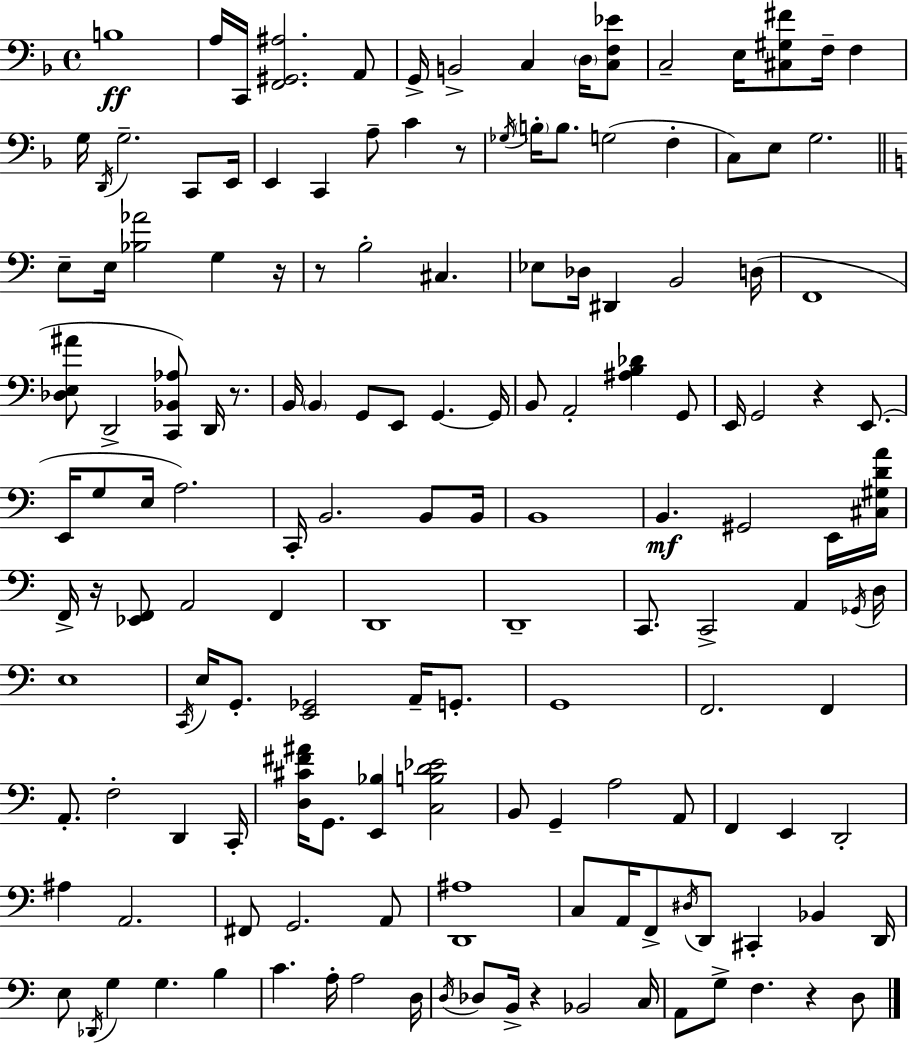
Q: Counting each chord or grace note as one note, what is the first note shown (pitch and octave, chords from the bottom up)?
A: B3